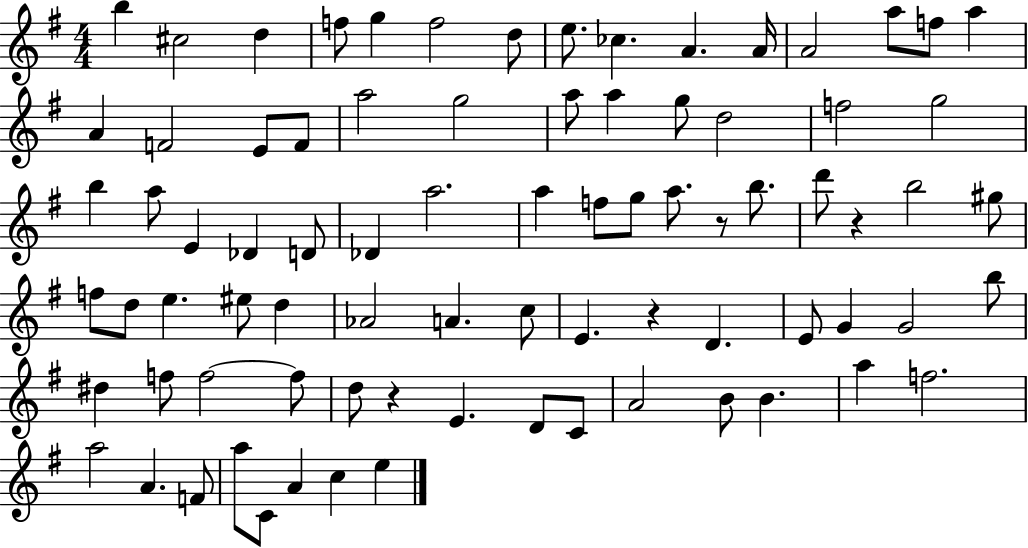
B5/q C#5/h D5/q F5/e G5/q F5/h D5/e E5/e. Cb5/q. A4/q. A4/s A4/h A5/e F5/e A5/q A4/q F4/h E4/e F4/e A5/h G5/h A5/e A5/q G5/e D5/h F5/h G5/h B5/q A5/e E4/q Db4/q D4/e Db4/q A5/h. A5/q F5/e G5/e A5/e. R/e B5/e. D6/e R/q B5/h G#5/e F5/e D5/e E5/q. E#5/e D5/q Ab4/h A4/q. C5/e E4/q. R/q D4/q. E4/e G4/q G4/h B5/e D#5/q F5/e F5/h F5/e D5/e R/q E4/q. D4/e C4/e A4/h B4/e B4/q. A5/q F5/h. A5/h A4/q. F4/e A5/e C4/e A4/q C5/q E5/q